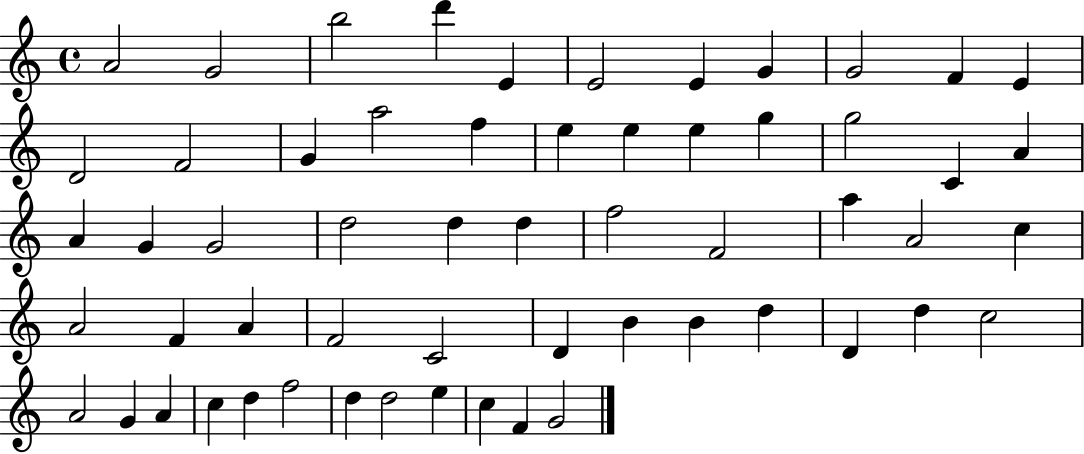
X:1
T:
M:C
L:1/8
K:C
A4 G4 | b4 d'2 E2 | E4 E2 G2 | G4 F2 E2 |
D4 F4 | G2 a4 f2 | e2 e2 e2 g2 | g4 C2 A2 |
A2 G2 G4 | d4 d2 d2 | f4 F4 | a2 A4 c2 |
A4 F2 A2 | F4 C4 | D2 B2 B2 d2 | D2 d2 c4 |
A4 G2 A2 | c2 d2 f4 | d2 d4 e2 | c2 F2 G4 |]